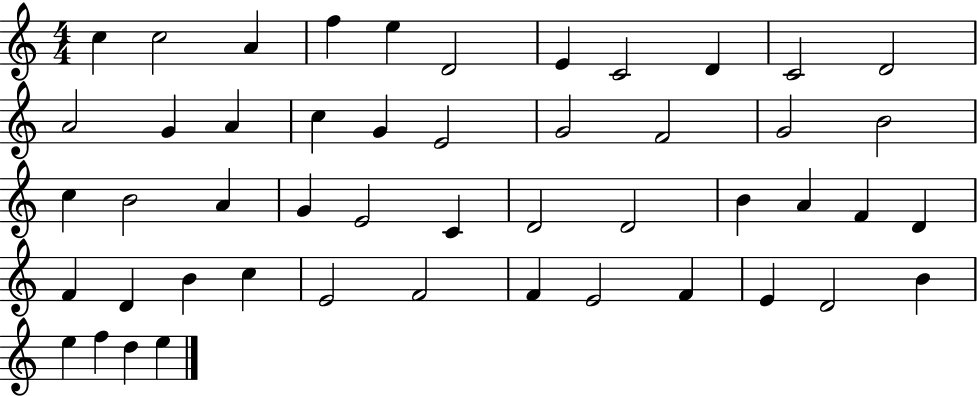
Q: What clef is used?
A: treble